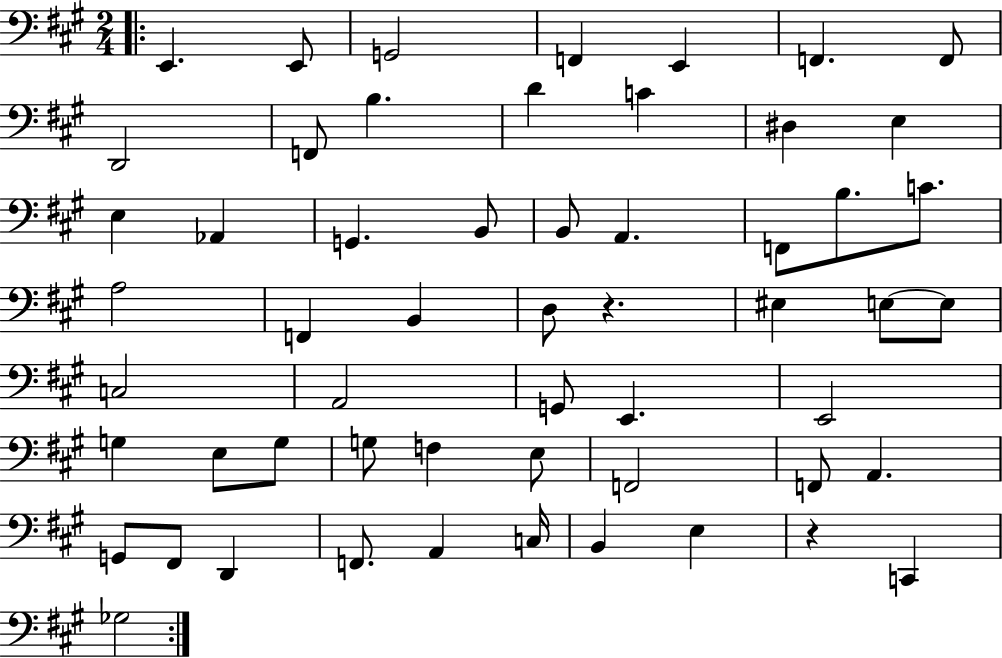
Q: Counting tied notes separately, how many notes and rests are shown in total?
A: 56